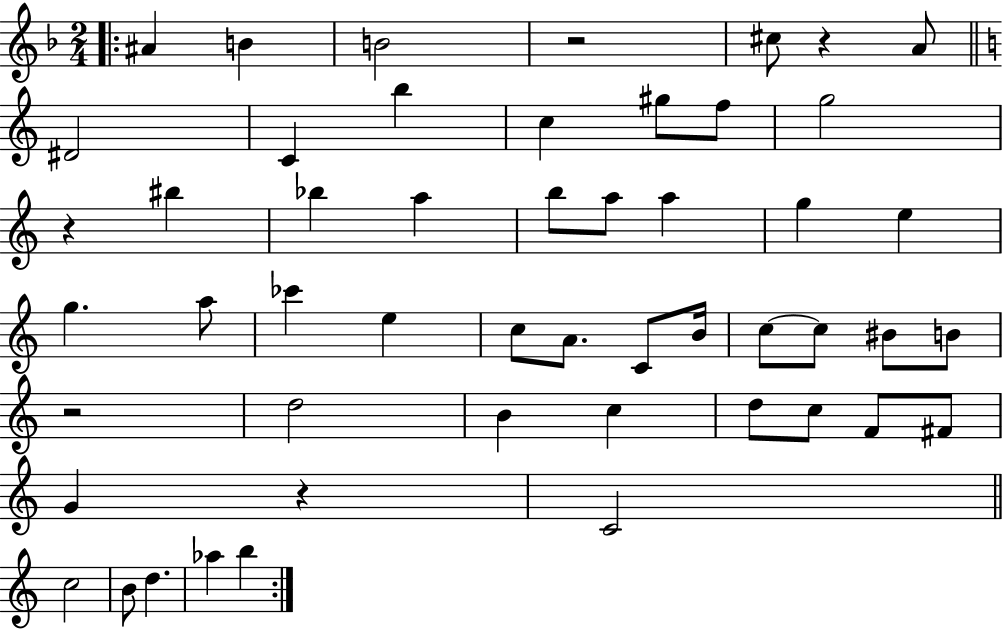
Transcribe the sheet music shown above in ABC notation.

X:1
T:
M:2/4
L:1/8
K:F
|: ^A2 =B2 | =B4 | z4 | ^c z2 A ||
K:C
^D4 | C2 b2 | c2 ^g f | g4 |
z2 ^b2 | _b2 a2 | b a a2 | g2 e2 |
g3 a | _c'2 e2 | c A3/2 C B/2 | c- c ^B =B |
z4 | d4 | B2 c2 | d c F ^F |
G2 z2 | C4 ||
K:C
c4 | B d3 | _a2 b2 :|